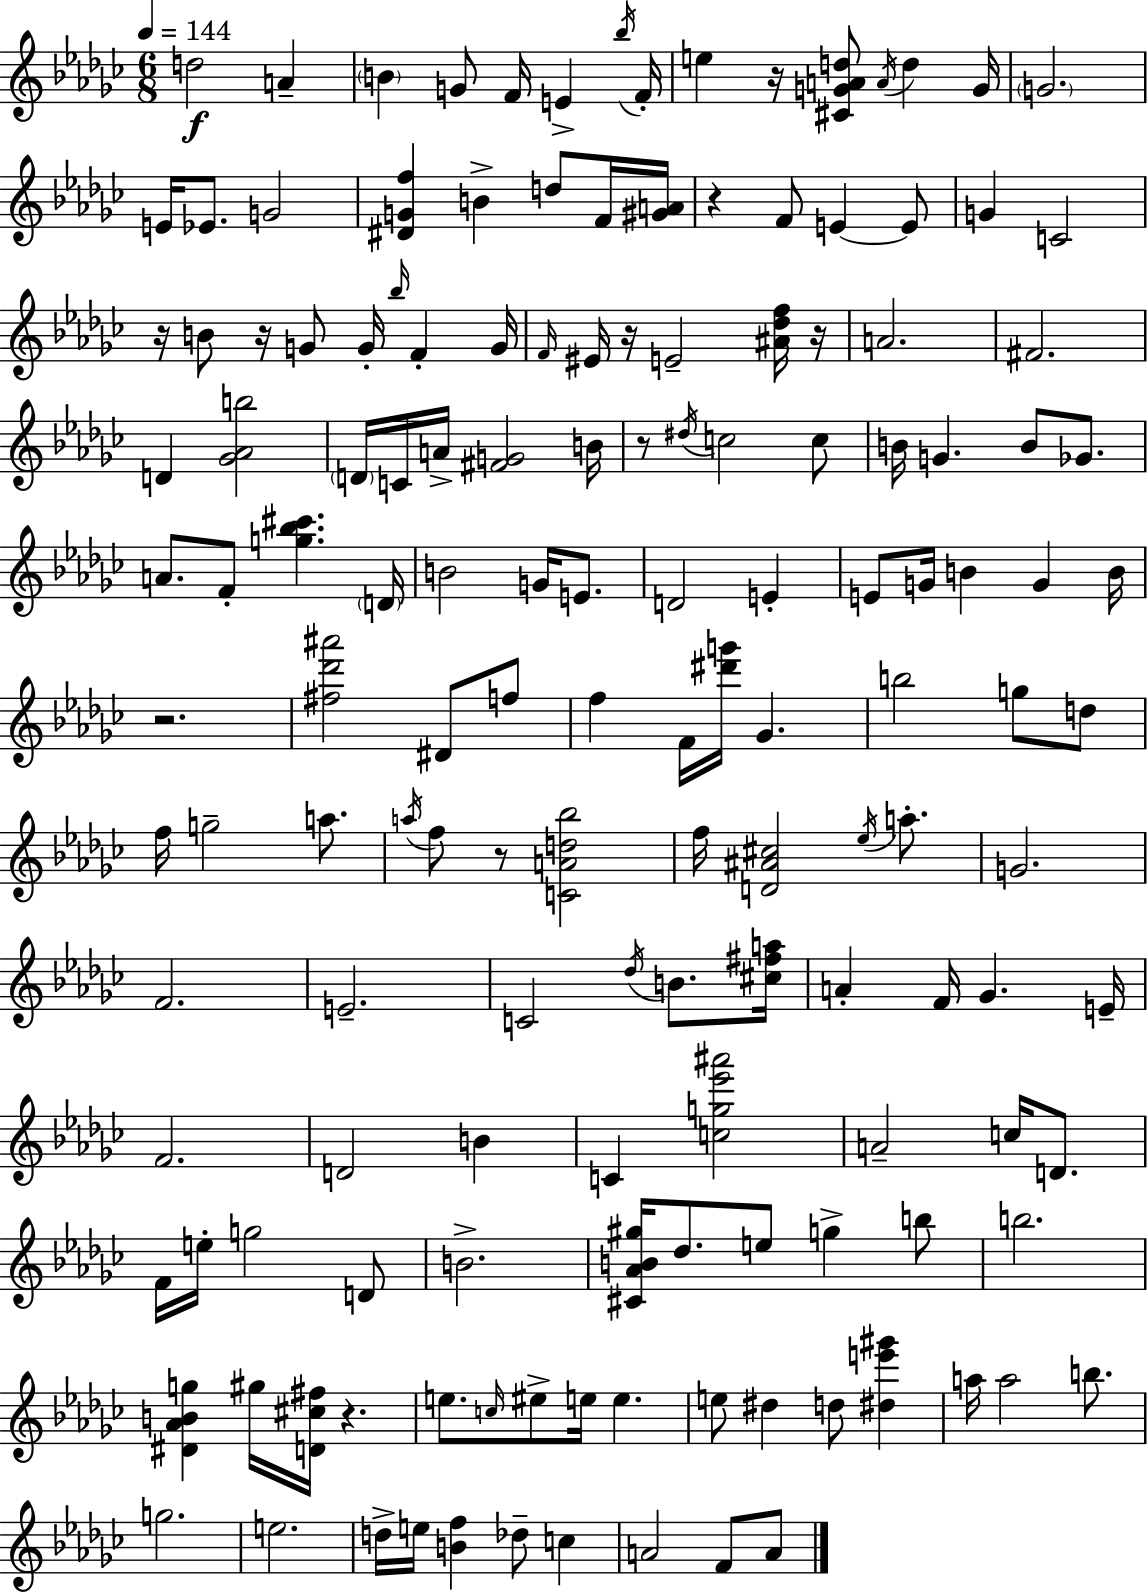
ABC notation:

X:1
T:
M:6/8
L:1/8
Q:1/4=144
K:Ebm
!f!=d4 !tenuto!=A2 | =B2 =G F/2 !accent!=E2 {/_b/2} .F/2 | =e2 z/2 [^C=G=A=d] {/=A/2} =d2 =G/2 | =G6 |
=E/2 _E3/2 =G4 | [^D=Gf]2 !accent!=B2 =d F/2 [^G=A]/2 | z2 F =E2- =E | =G2 =C4 |
z/2 =B z/2 =G .=G/2 {_b/2} .F2 =G/2 | {F/2} ^E/2 z/2 !tenuto!=E4 [^Adf]/2 z/2 | =A6 | ^F6 |
=D2 [GA=b]4 | =D/2 =C/2 !accent!=A/2 [^F=G]4 =B/2 | z {/^d/2} =c4 =c | =B/2 =G3 =B _G3/2 |
=A3/2 .F [=gb^c']3 =D/2 | =B4 =G/2 =E3/2 | =D4 .=E2 | =E =G/2 =B2 =G2 =B/2 |
z6 | [^fd'^a']4 ^D =f | f2 F/2 [^d'=g']/2 _G3 | =b4 =g =d |
f/2 !tenuto!=g4 =a3/2 | {/=a/2} f z [=C=A=db]4 | f/2 [=D^A^c]4 {/e/2} .=a3/2 | =G6 |
F6 | !tenuto!=E6 | =C4 {/d/2} =B3/2 [^c^f=a]/2 | .=A2 F/2 G3 !tenuto!=E/2 |
F6 | =D4 =B2 | =C2 [=c=ge'^a']4 | !tenuto!=A4 =c/2 =D3/2 |
F/2 .=e/2 =g4 =D | !accent!=B6 | [^CA=B^g]/2 d3/2 =e !accent!=g2 =b | =b6 |
[^DA=B=g]2 ^g/2 [=D^c^f]/2 z3 | =e3/2 {=c/2} !accent!^e =e/2 =e3 | =e ^d2 =d [^d=e'^g']2 | =a/2 =a4 =b3/2 |
=g6 | =e6 | !accent!=d/2 =e/2 [=Bf]2 !tenuto!_d =c2 | =A4 F =A |]